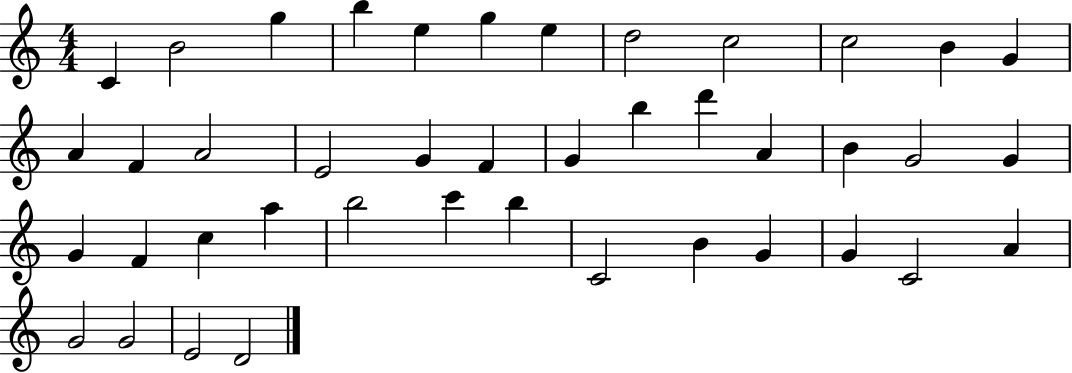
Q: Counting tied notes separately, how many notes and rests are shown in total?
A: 42